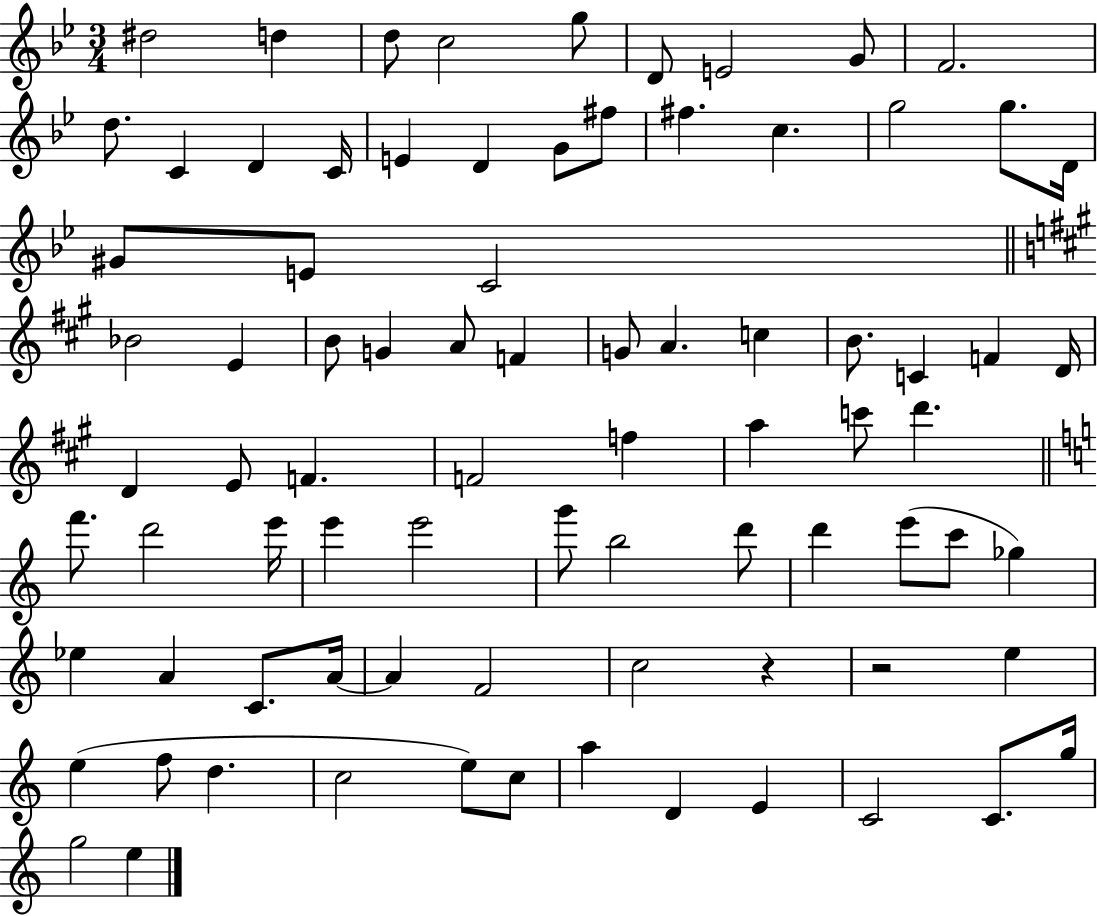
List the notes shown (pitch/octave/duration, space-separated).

D#5/h D5/q D5/e C5/h G5/e D4/e E4/h G4/e F4/h. D5/e. C4/q D4/q C4/s E4/q D4/q G4/e F#5/e F#5/q. C5/q. G5/h G5/e. D4/s G#4/e E4/e C4/h Bb4/h E4/q B4/e G4/q A4/e F4/q G4/e A4/q. C5/q B4/e. C4/q F4/q D4/s D4/q E4/e F4/q. F4/h F5/q A5/q C6/e D6/q. F6/e. D6/h E6/s E6/q E6/h G6/e B5/h D6/e D6/q E6/e C6/e Gb5/q Eb5/q A4/q C4/e. A4/s A4/q F4/h C5/h R/q R/h E5/q E5/q F5/e D5/q. C5/h E5/e C5/e A5/q D4/q E4/q C4/h C4/e. G5/s G5/h E5/q